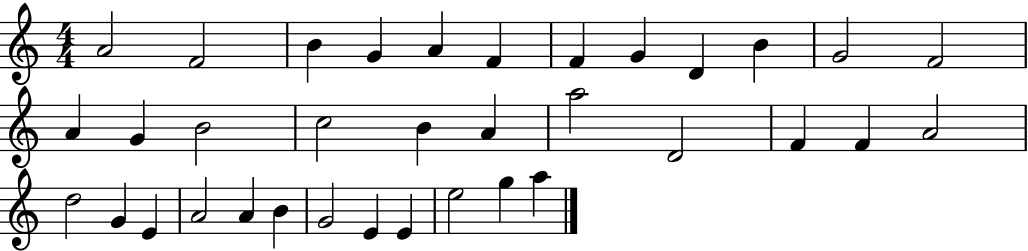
A4/h F4/h B4/q G4/q A4/q F4/q F4/q G4/q D4/q B4/q G4/h F4/h A4/q G4/q B4/h C5/h B4/q A4/q A5/h D4/h F4/q F4/q A4/h D5/h G4/q E4/q A4/h A4/q B4/q G4/h E4/q E4/q E5/h G5/q A5/q